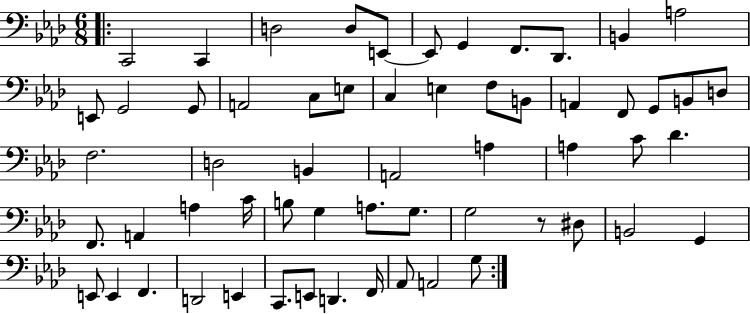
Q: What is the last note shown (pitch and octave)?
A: G3